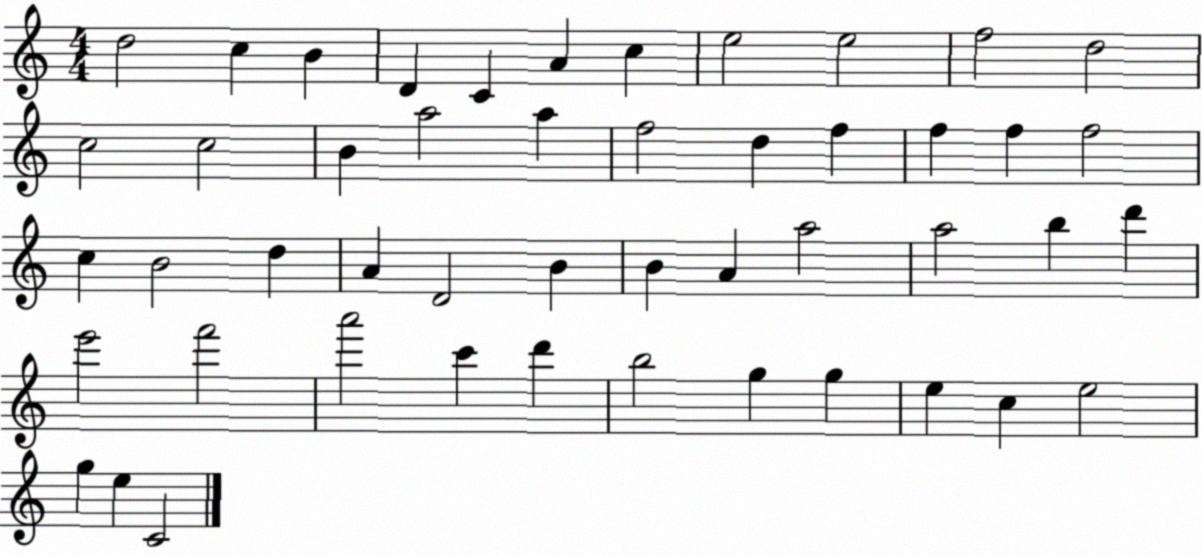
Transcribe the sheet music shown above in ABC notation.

X:1
T:
M:4/4
L:1/8
K:C
d4 c2 B2 | D2 C2 A2 c2 | e4 e4 | f4 d4 |
c4 c4 | B2 a4 a2 | f4 d2 f2 | f2 f2 f4 |
c2 B4 d2 | A2 D4 B2 | B2 A2 a4 | a4 b2 d'2 |
e'4 f'4 | a'4 c'2 d'2 | b4 g2 g2 | e2 c2 e4 |
g2 e2 C4 |]